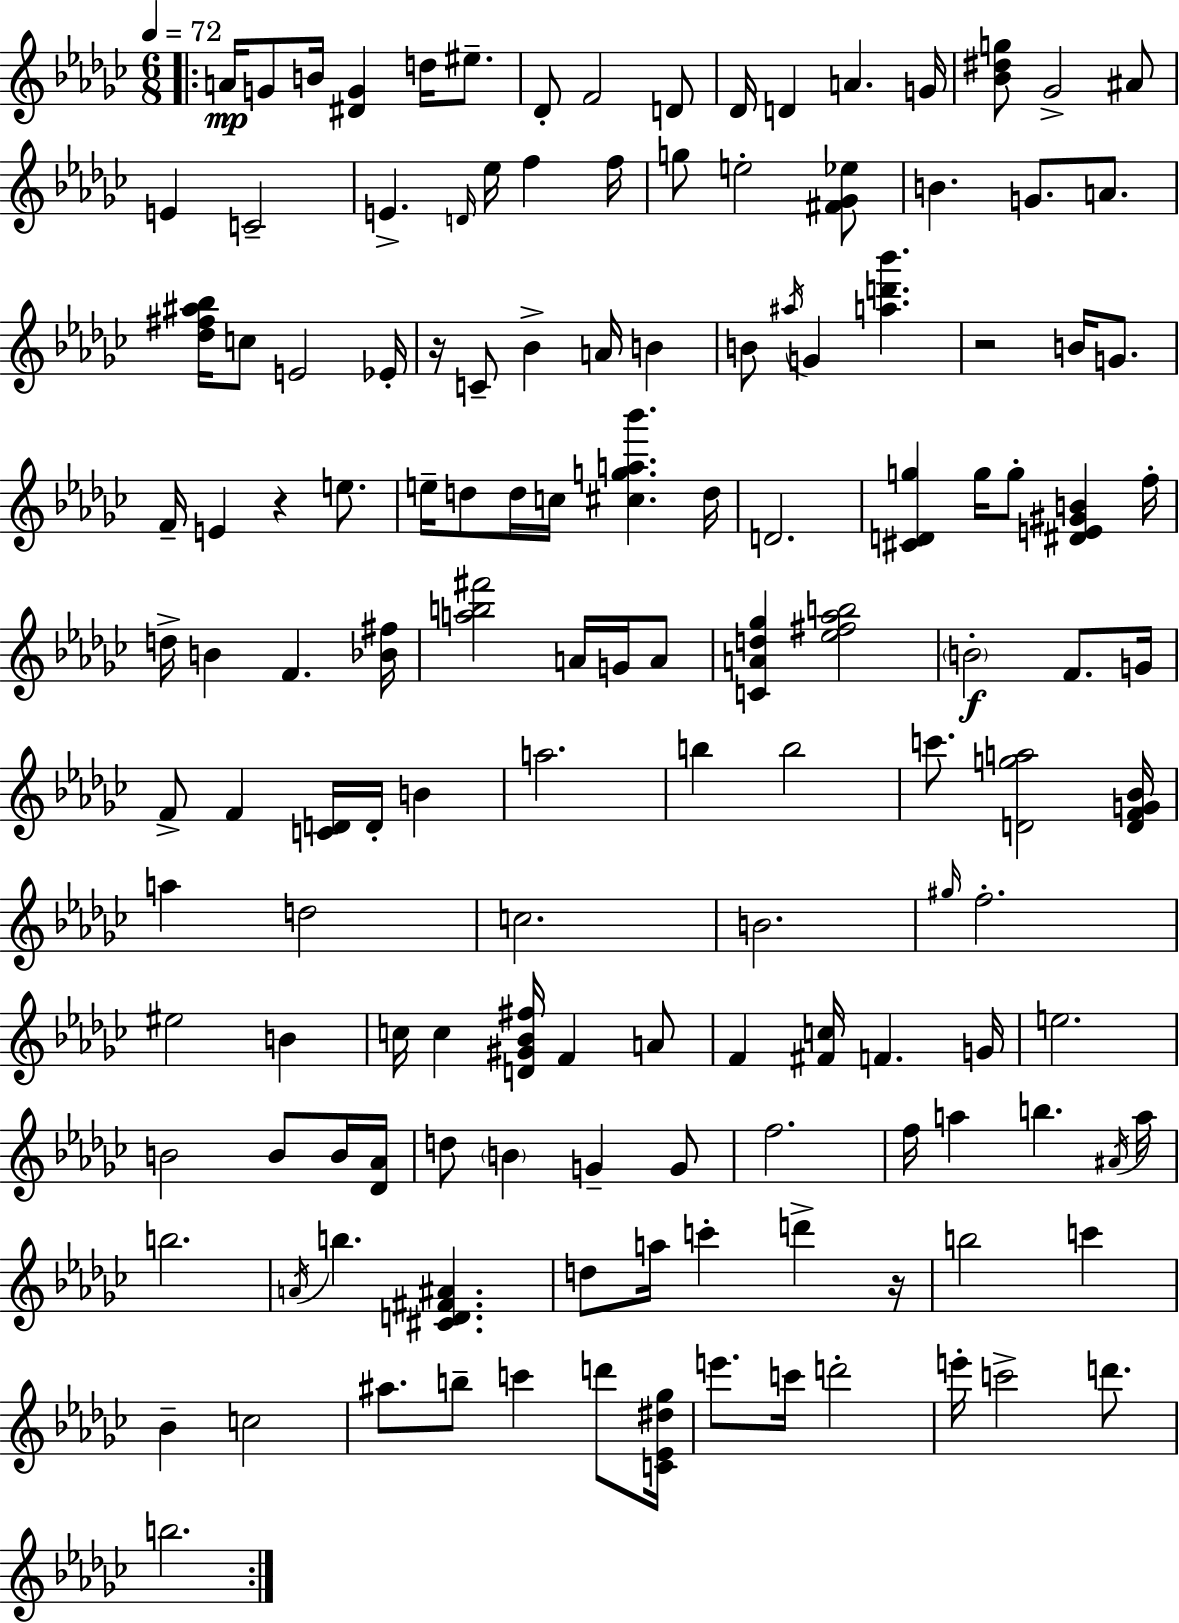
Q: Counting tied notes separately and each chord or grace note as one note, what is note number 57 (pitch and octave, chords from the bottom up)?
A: [D#4,E4,G#4,B4]